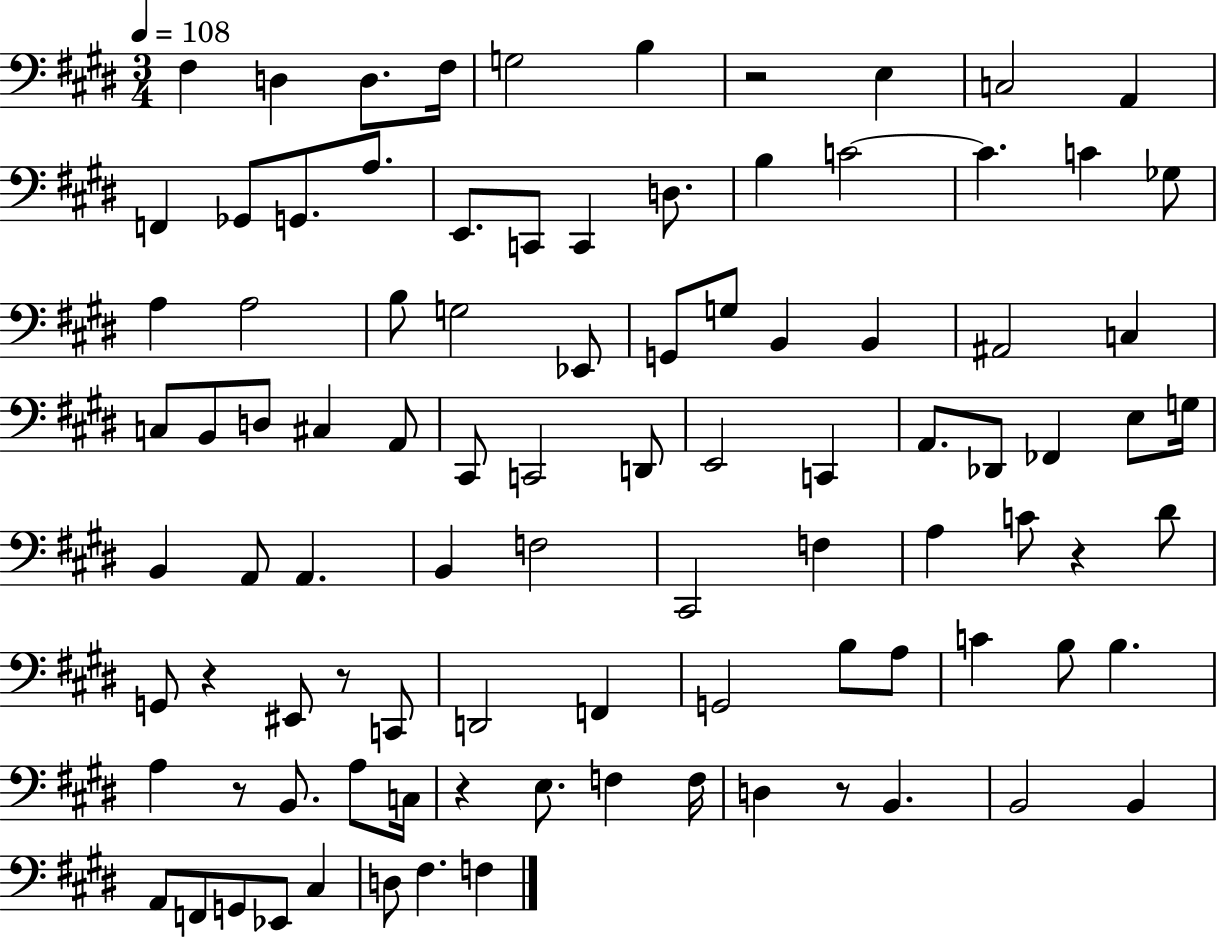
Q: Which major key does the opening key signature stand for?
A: E major